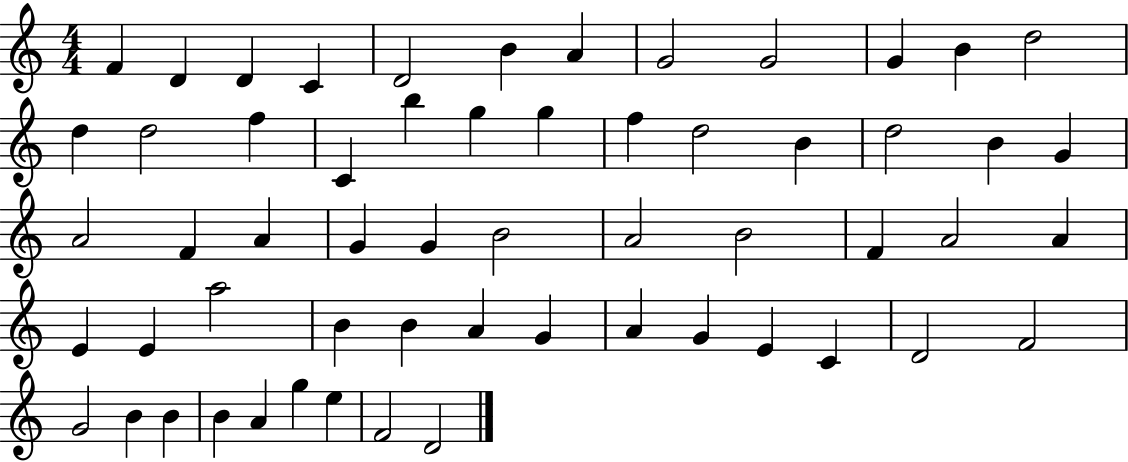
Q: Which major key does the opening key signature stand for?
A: C major